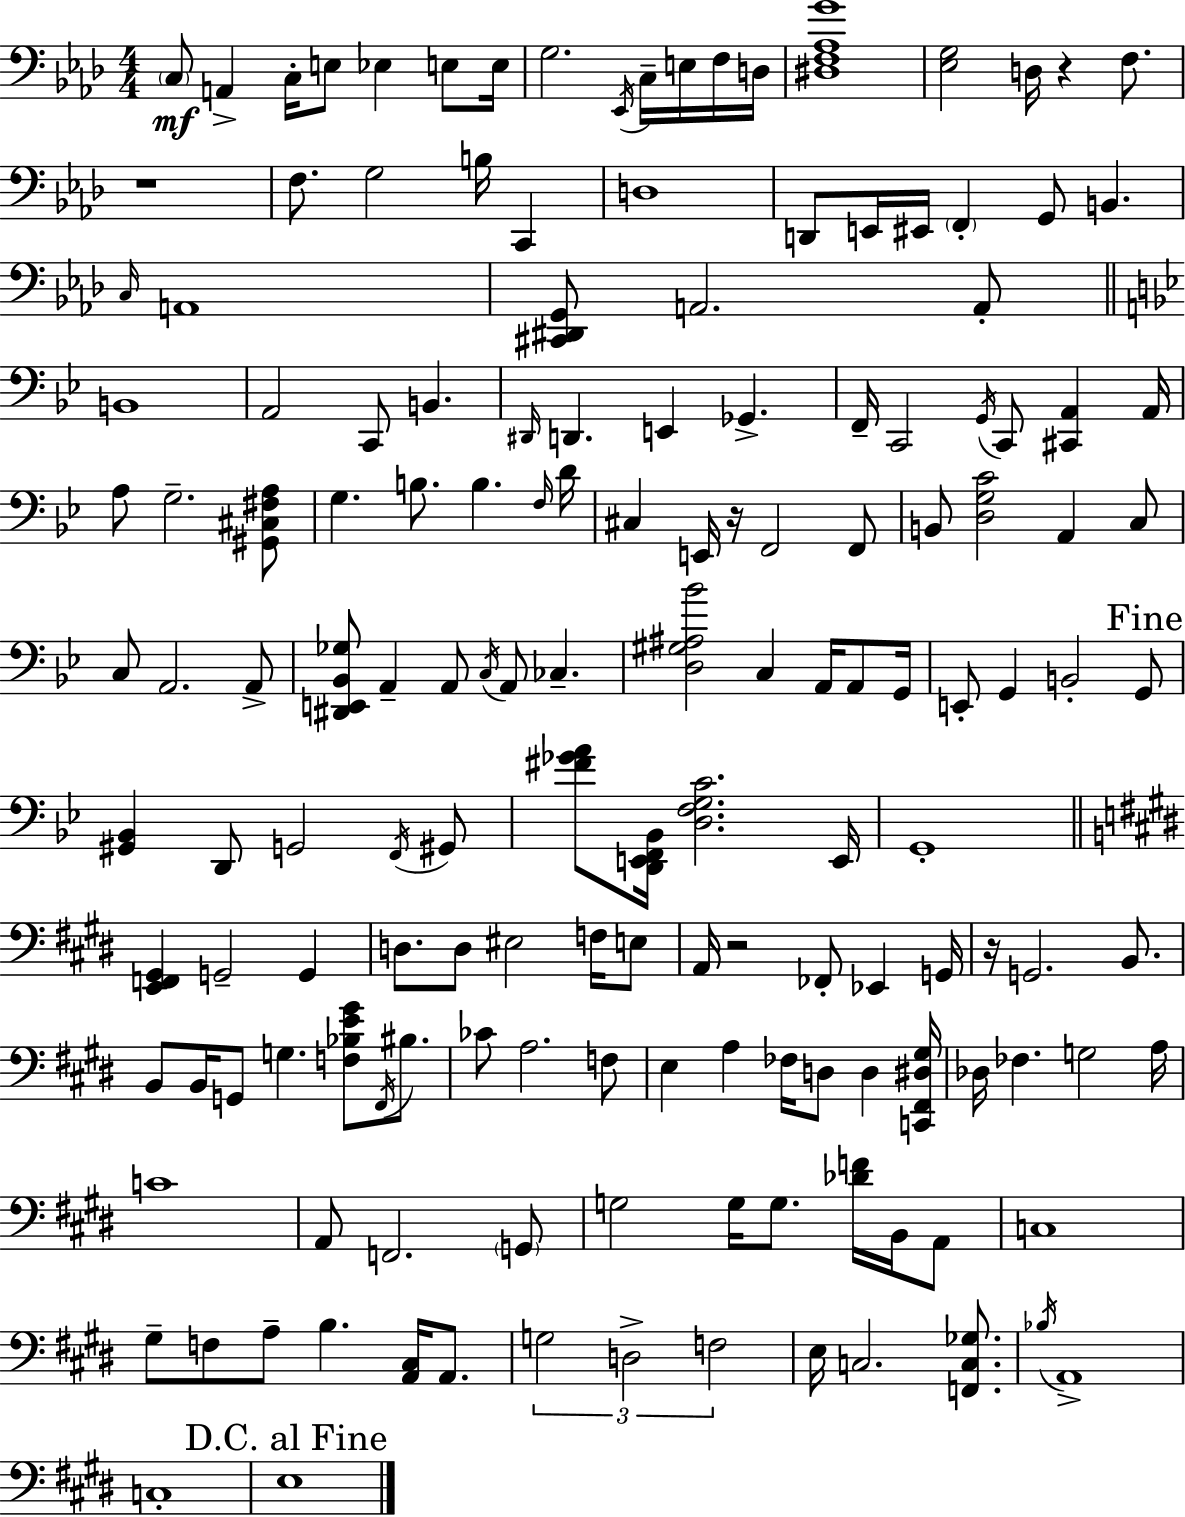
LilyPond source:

{
  \clef bass
  \numericTimeSignature
  \time 4/4
  \key f \minor
  \parenthesize c8\mf a,4-> c16-. e8 ees4 e8 e16 | g2. \acciaccatura { ees,16 } c16-- e16 f16 d16 | <dis f aes g'>1 | <ees g>2 d16 r4 f8. | \break r1 | f8. g2 b16 c,4 | d1 | d,8 e,16 eis,16 \parenthesize f,4-. g,8 b,4. | \break \grace { c16 } a,1 | <cis, dis, g,>8 a,2. a,8-. | \bar "||" \break \key bes \major b,1 | a,2 c,8 b,4. | \grace { dis,16 } d,4. e,4 ges,4.-> | f,16-- c,2 \acciaccatura { g,16 } c,8 <cis, a,>4 a,16 | \break a8 g2.-- <gis, cis fis a>8 | g4. b8. b4. \grace { f16 } d'16 | cis4 e,16 r16 f,2 f,8 | b,8 <d g c'>2 a,4 c8 | \break c8 a,2. a,8-> | <dis, e, bes, ges>8 a,4-- a,8 \acciaccatura { c16 } a,8 ces4.-- | <d gis ais bes'>2 c4 a,16 a,8 g,16 | e,8-. g,4 b,2-. g,8 | \break \once \override Score.RehearsalMark.break-visibility = #begin-of-line-invisible \once \override Score.RehearsalMark.self-alignment-X = #RIGHT \mark "Fine" <gis, bes,>4 d,8 g,2 \acciaccatura { f,16 } gis,8 | <fis' ges' a'>8 <d, e, f, bes,>16 <d f g c'>2. e,16 | g,1-. | \bar "||" \break \key e \major <e, f, gis,>4 g,2-- g,4 | d8. d8 eis2 f16 e8 | a,16 r2 fes,8-. ees,4 g,16 | r16 g,2. b,8. | \break b,8 b,16 g,8 g4. <f bes e' gis'>8 \acciaccatura { fis,16 } bis8. | ces'8 a2. f8 | e4 a4 fes16 d8 d4 <c, fis, dis gis>16 | des16 fes4. g2 a16 | \break c'1 | a,8 f,2. \parenthesize g,8 | g2 g16 g8. <des' f'>16 b,16 a,8 | c1 | \break gis8-- f8 a8-- b4. <a, cis>16 a,8. | \tuplet 3/2 { g2 d2-> f2 } | e16 c2. <f, c ges>8. | \acciaccatura { bes16 } a,1-> | \break c1-. | e1 | \once \override Score.RehearsalMark.break-visibility = #begin-of-line-invisible \once \override Score.RehearsalMark.self-alignment-X = #RIGHT \mark "D.C. al Fine" \bar "|."
}